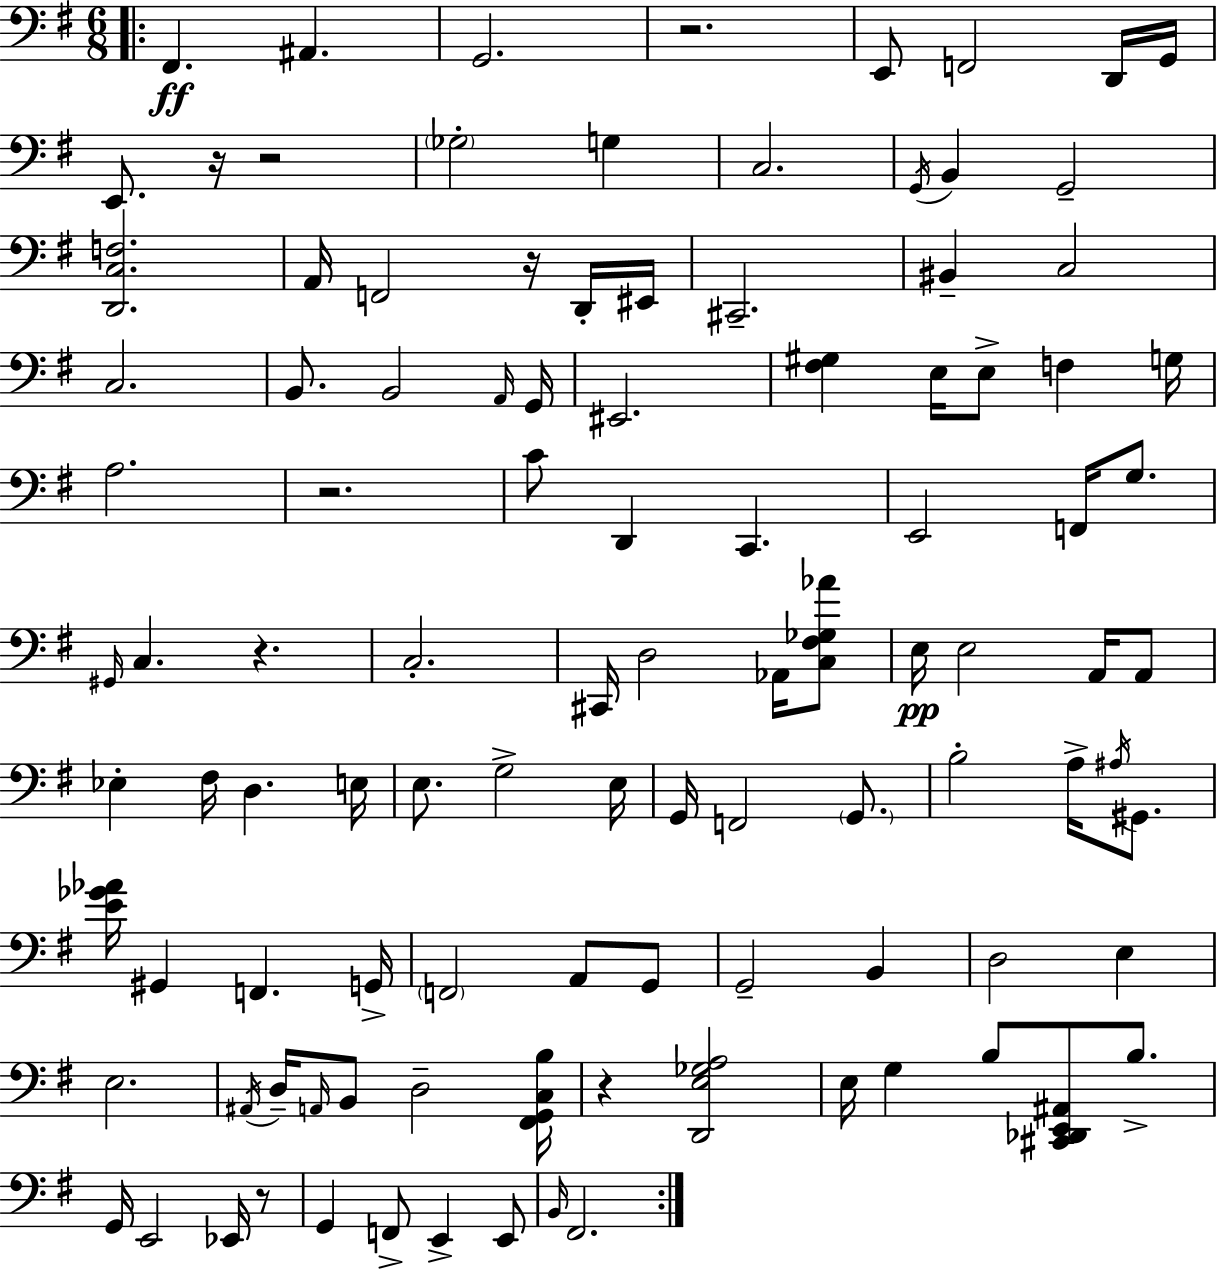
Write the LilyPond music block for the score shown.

{
  \clef bass
  \numericTimeSignature
  \time 6/8
  \key g \major
  \repeat volta 2 { \bar ".|:" fis,4.\ff ais,4. | g,2. | r2. | e,8 f,2 d,16 g,16 | \break e,8. r16 r2 | \parenthesize ges2-. g4 | c2. | \acciaccatura { g,16 } b,4 g,2-- | \break <d, c f>2. | a,16 f,2 r16 d,16-. eis,16 | cis,2.-- | bis,4-- c2 | \break c2. | b,8. b,2 \grace { a,16 } g,16 | eis,2. | <fis gis>4 e16 e8-> f4 g16 | \break a2. | r2. | c'8 d,4 c,4. | e,2 f,16 g8. | \break \grace { gis,16 } c4. r4. | c2.-. | cis,16 d2 aes,16 <c fis ges aes'>8 | e16\pp e2 a,16 a,8 | \break ees4-. fis16 d4. e16 | e8. g2-> e16 | g,16 f,2 \parenthesize g,8. | b2-. a16-> \acciaccatura { ais16 } gis,8. | \break <e' ges' aes'>16 gis,4 f,4. g,16-> | \parenthesize f,2 a,8 g,8 | g,2-- b,4 | d2 e4 | \break e2. | \acciaccatura { ais,16 } d16-- \grace { a,16 } b,8 d2-- <fis, g, c b>16 | r4 <d, e ges a>2 | e16 g4 b8 <cis, des, e, ais,>8 b8.-> | \break g,16 e,2 ees,16 r8 | g,4 f,8-> e,4-> e,8 | \grace { b,16 } fis,2. | }
}